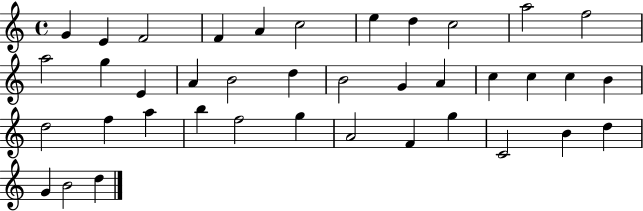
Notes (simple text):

G4/q E4/q F4/h F4/q A4/q C5/h E5/q D5/q C5/h A5/h F5/h A5/h G5/q E4/q A4/q B4/h D5/q B4/h G4/q A4/q C5/q C5/q C5/q B4/q D5/h F5/q A5/q B5/q F5/h G5/q A4/h F4/q G5/q C4/h B4/q D5/q G4/q B4/h D5/q